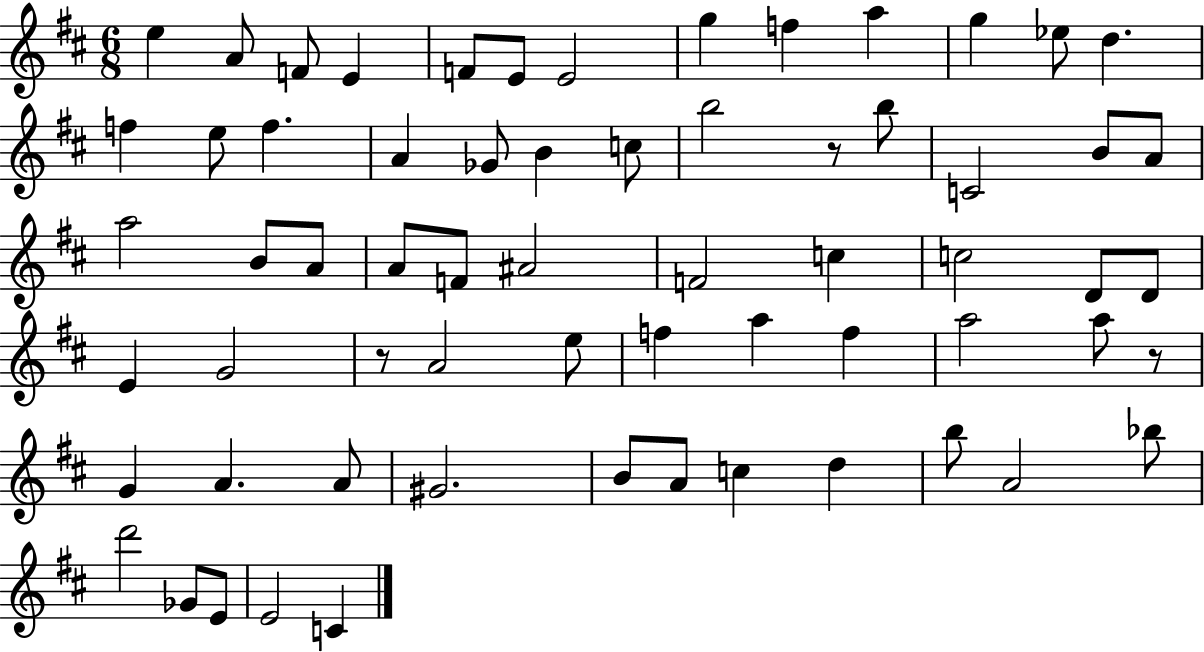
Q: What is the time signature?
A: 6/8